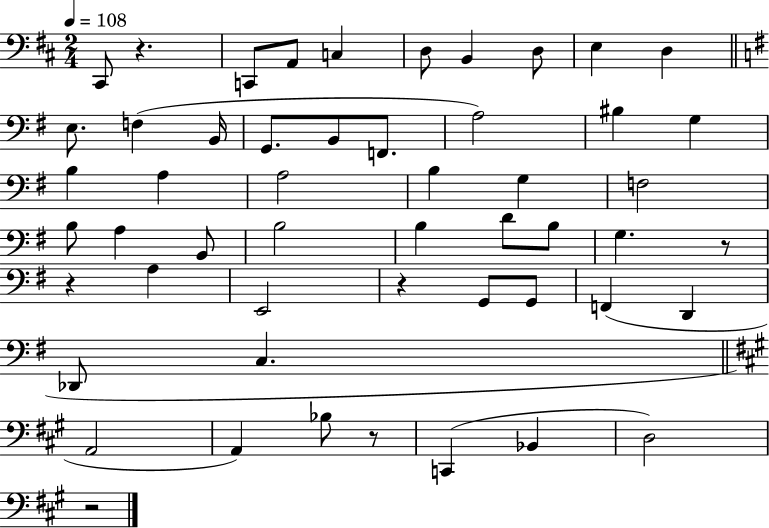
X:1
T:
M:2/4
L:1/8
Q:1/4=108
K:D clef=bass
C,, z3 | =C,, A,, =C,2 | D, B,,2 D, | E,2 D,2 ||
K:G clef=bass
E,3/2 (=F,2 B,,/2 | G,,3/2 B,, =F,,3/2 | A,4) | ^B,2 G,2 |
B,2 A,2 | A,4 | B,2 G,2 | =F,4 |
B, A,2 B,, | B,4 | B,2 D B, | G,3 z |
z2 A,2 | E,,4 | z2 G,, G,, | (=F,,2 D,,2 |
_D,, C,3 ||
K:A clef=bass
A,,4 | A,,2) _B, z | (=C,,2 _B,,2 | D,4) |
z4 |]